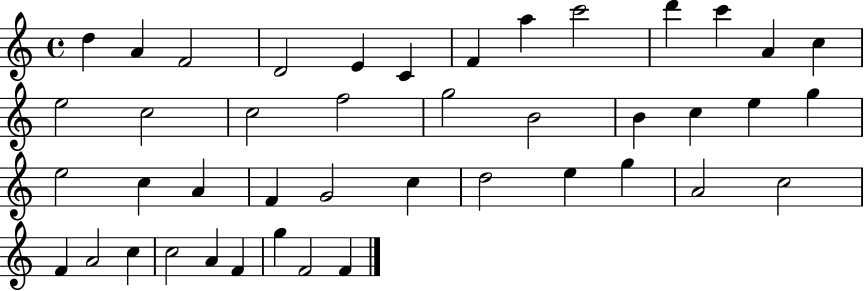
D5/q A4/q F4/h D4/h E4/q C4/q F4/q A5/q C6/h D6/q C6/q A4/q C5/q E5/h C5/h C5/h F5/h G5/h B4/h B4/q C5/q E5/q G5/q E5/h C5/q A4/q F4/q G4/h C5/q D5/h E5/q G5/q A4/h C5/h F4/q A4/h C5/q C5/h A4/q F4/q G5/q F4/h F4/q